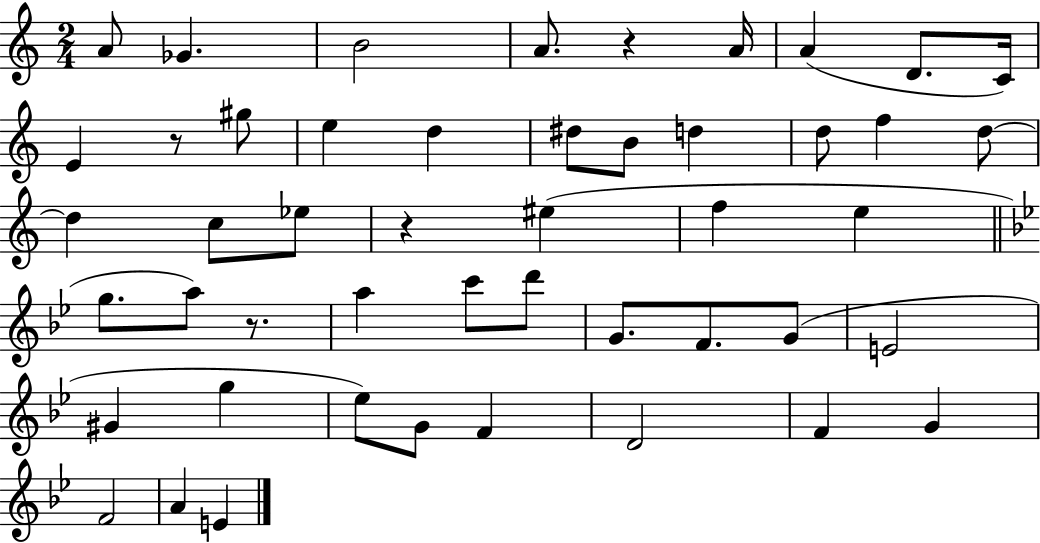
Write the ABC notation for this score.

X:1
T:
M:2/4
L:1/8
K:C
A _G3 | B4 | A3/2 z2 A/2 | (A2 D3/2 C/2) |
E2 z ^g | e2 d2 | ^d B =d2 | d f2 d- |
d2 c _e | z2 (^e2 | f2 e2 ||
K:Bb
g3/2 a) z3/2 | a2 c' d' | G3/2 F3/2 (G | =E4 |
^G2 =g2 | e) G F2 | D4 | F2 G2 |
F4 | A2 =E2 |]